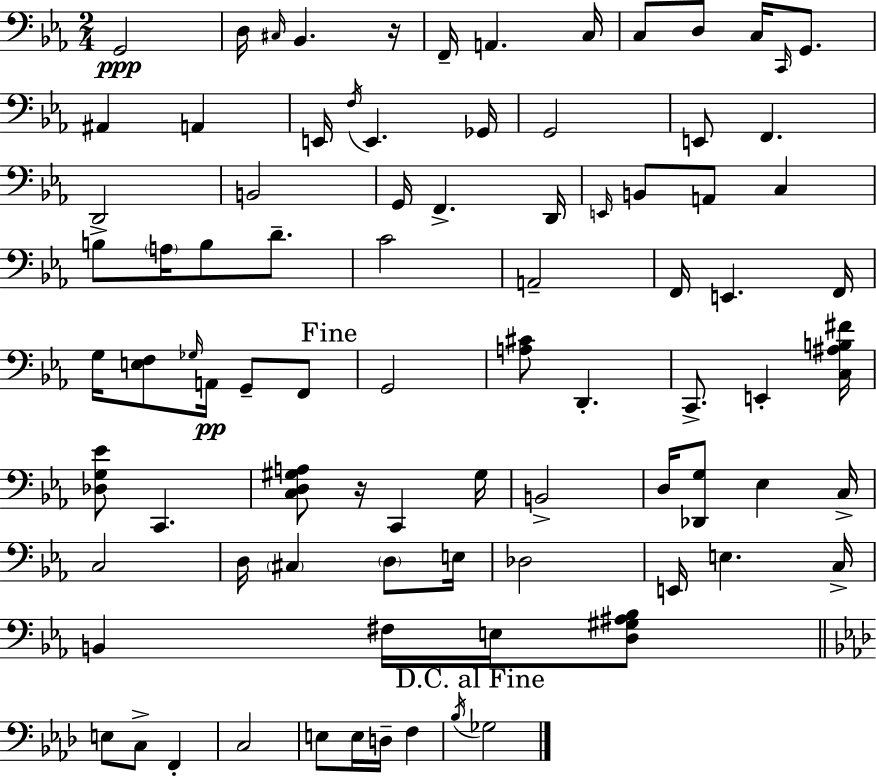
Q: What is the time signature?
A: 2/4